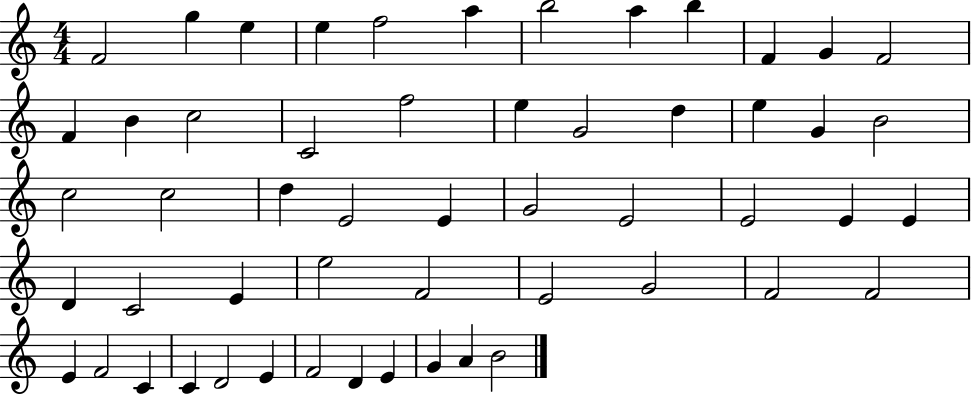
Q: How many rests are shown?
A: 0